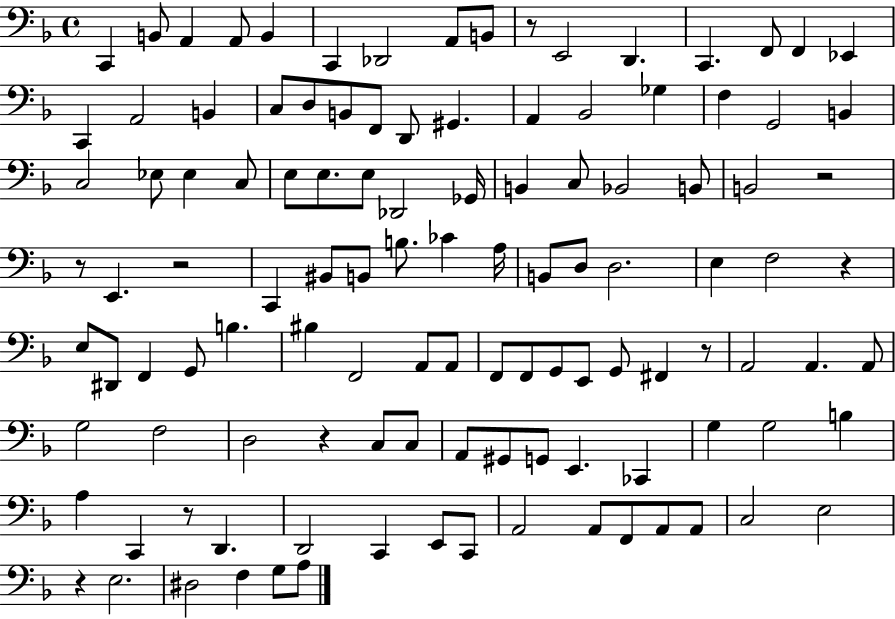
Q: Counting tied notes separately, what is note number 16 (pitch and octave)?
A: C2